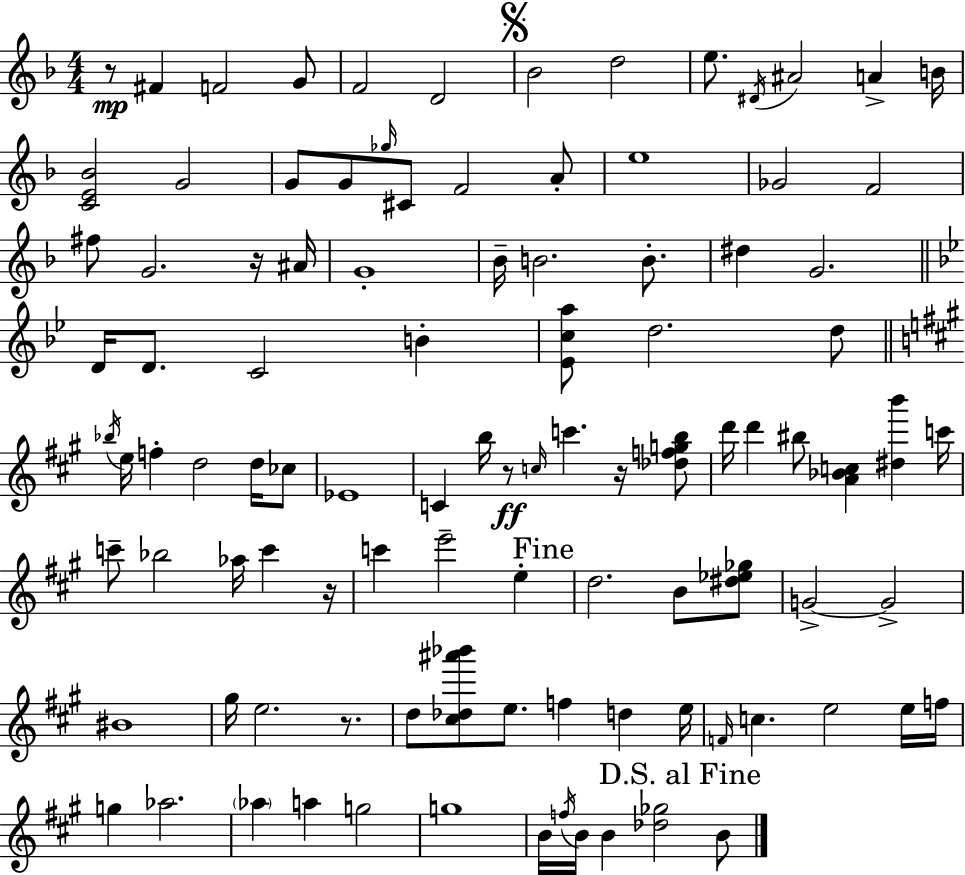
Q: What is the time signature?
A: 4/4